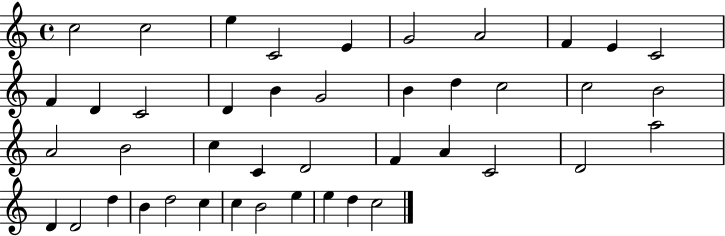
C5/h C5/h E5/q C4/h E4/q G4/h A4/h F4/q E4/q C4/h F4/q D4/q C4/h D4/q B4/q G4/h B4/q D5/q C5/h C5/h B4/h A4/h B4/h C5/q C4/q D4/h F4/q A4/q C4/h D4/h A5/h D4/q D4/h D5/q B4/q D5/h C5/q C5/q B4/h E5/q E5/q D5/q C5/h